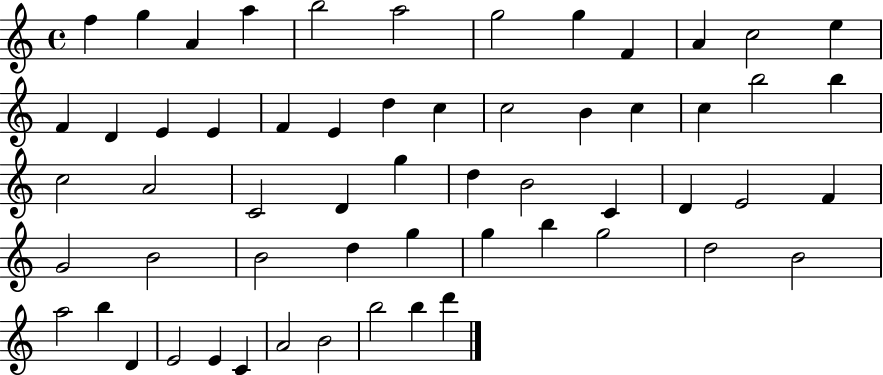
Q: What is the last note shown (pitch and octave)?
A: D6